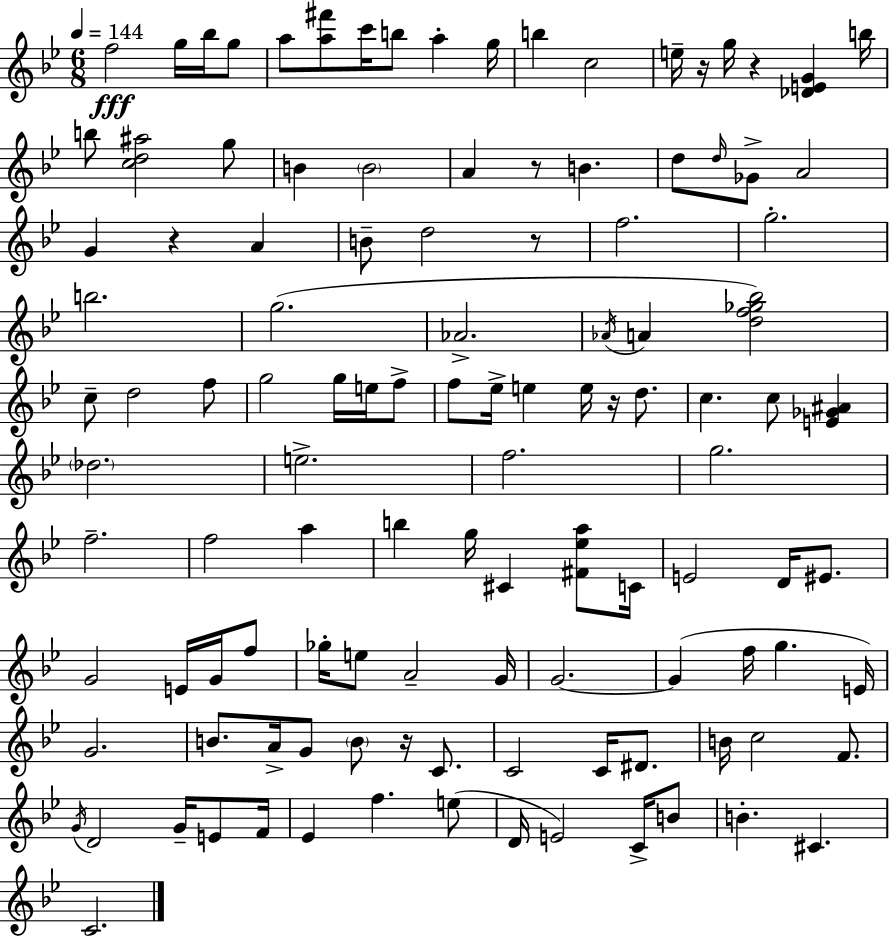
F5/h G5/s Bb5/s G5/e A5/e [A5,F#6]/e C6/s B5/e A5/q G5/s B5/q C5/h E5/s R/s G5/s R/q [Db4,E4,G4]/q B5/s B5/e [C5,D5,A#5]/h G5/e B4/q B4/h A4/q R/e B4/q. D5/e {D5/s} Gb4/e A4/h G4/q R/q A4/q B4/e D5/h R/e F5/h. G5/h. B5/h. G5/h. Ab4/h. {Ab4/s} A4/q [D5,F5,Gb5,Bb5]/h C5/e D5/h F5/e G5/h G5/s E5/s F5/e F5/e Eb5/s E5/q E5/s R/s D5/e. C5/q. C5/e [E4,Gb4,A#4]/q Db5/h. E5/h. F5/h. G5/h. F5/h. F5/h A5/q B5/q G5/s C#4/q [F#4,Eb5,A5]/e C4/s E4/h D4/s E#4/e. G4/h E4/s G4/s F5/e Gb5/s E5/e A4/h G4/s G4/h. G4/q F5/s G5/q. E4/s G4/h. B4/e. A4/s G4/e B4/e R/s C4/e. C4/h C4/s D#4/e. B4/s C5/h F4/e. {G4/s} D4/h G4/s E4/e F4/s Eb4/q F5/q. E5/e D4/s E4/h C4/s B4/e B4/q. C#4/q. C4/h.